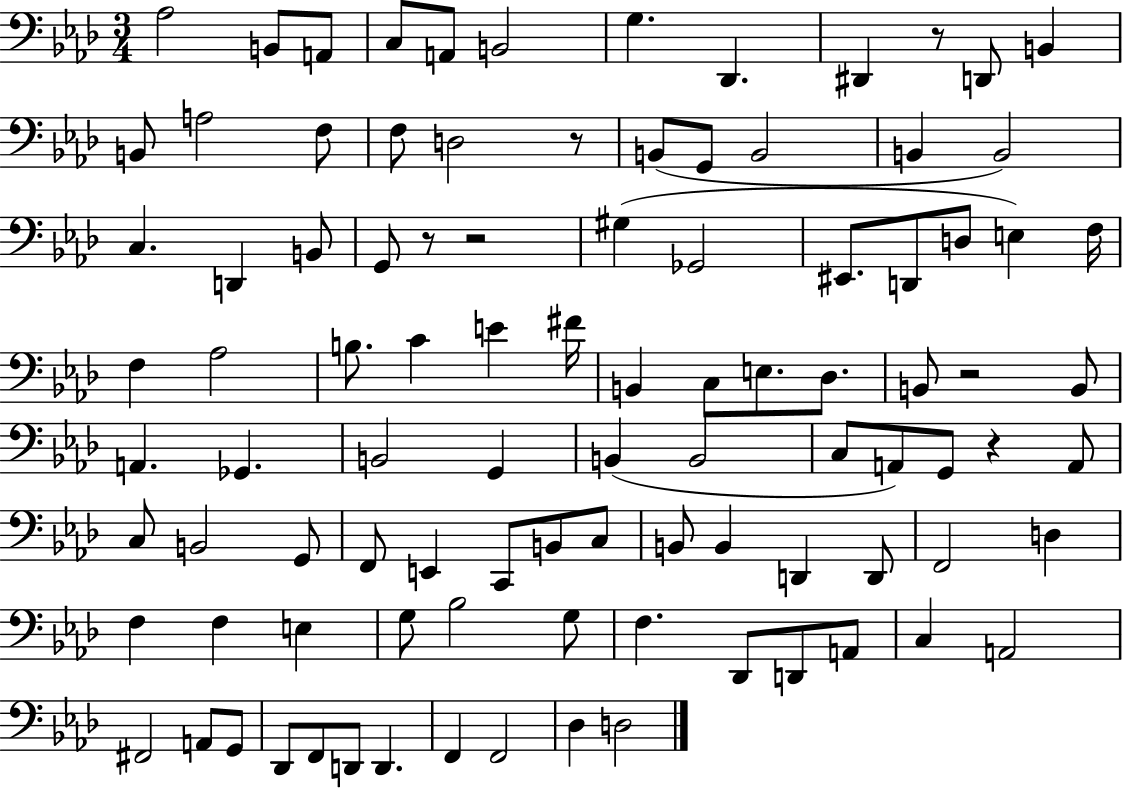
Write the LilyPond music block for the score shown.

{
  \clef bass
  \numericTimeSignature
  \time 3/4
  \key aes \major
  aes2 b,8 a,8 | c8 a,8 b,2 | g4. des,4. | dis,4 r8 d,8 b,4 | \break b,8 a2 f8 | f8 d2 r8 | b,8( g,8 b,2 | b,4 b,2) | \break c4. d,4 b,8 | g,8 r8 r2 | gis4( ges,2 | eis,8. d,8 d8 e4) f16 | \break f4 aes2 | b8. c'4 e'4 fis'16 | b,4 c8 e8. des8. | b,8 r2 b,8 | \break a,4. ges,4. | b,2 g,4 | b,4( b,2 | c8 a,8) g,8 r4 a,8 | \break c8 b,2 g,8 | f,8 e,4 c,8 b,8 c8 | b,8 b,4 d,4 d,8 | f,2 d4 | \break f4 f4 e4 | g8 bes2 g8 | f4. des,8 d,8 a,8 | c4 a,2 | \break fis,2 a,8 g,8 | des,8 f,8 d,8 d,4. | f,4 f,2 | des4 d2 | \break \bar "|."
}